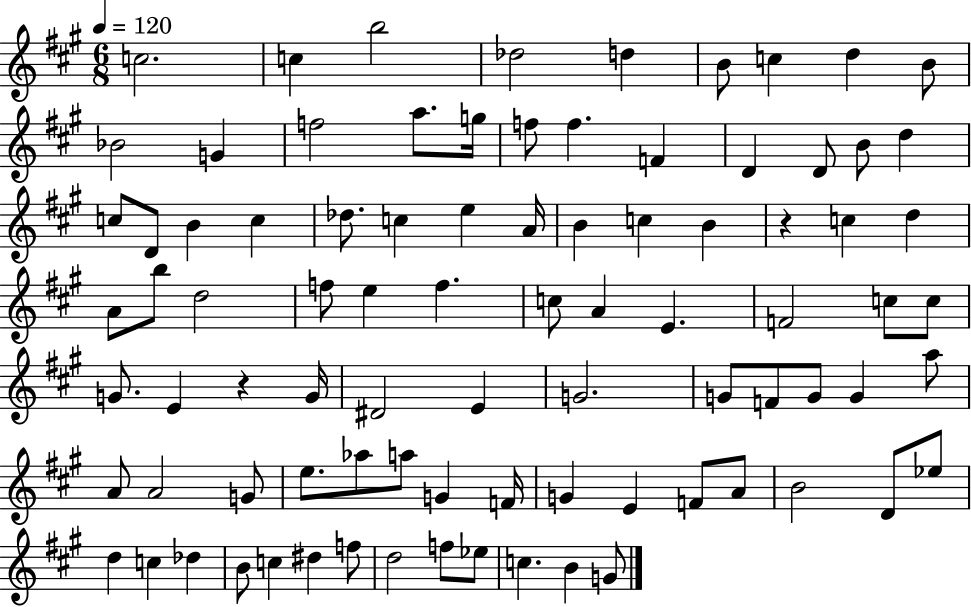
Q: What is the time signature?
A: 6/8